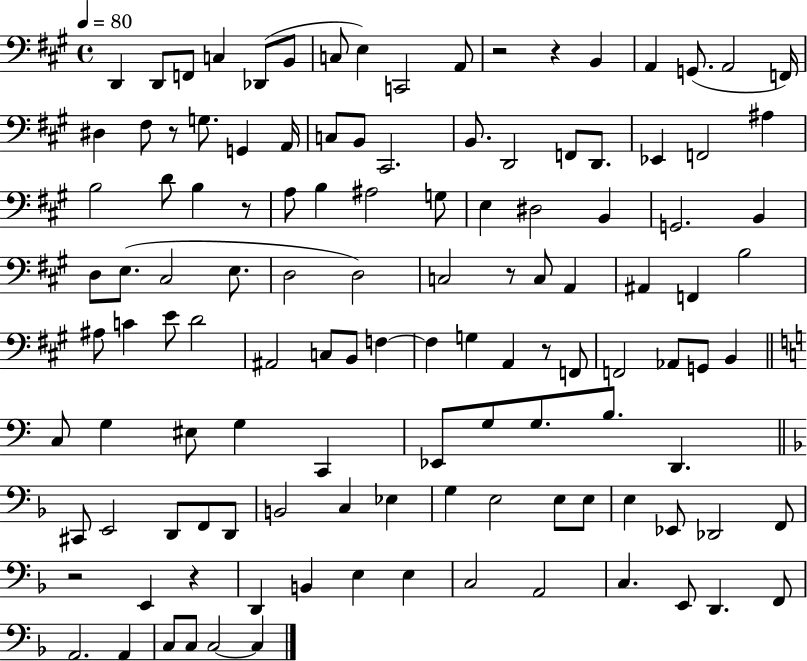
X:1
T:
M:C
L:1/8
Q:1/4=80
K:A clef=bass
D,,2 D,, =F,, =C,2 (_D,, B,, | =C, E,2) =C,,4 A,, | z4 z2 B,,2 | A,,2 (=G,,3/2 A,,4 =F,,/2) |
^D,2 F, z =G,3/2 =G,,2 A,,/2 | =C, B,, ^C,,6 | B,,3/2 D,,4 =F,, D,,3/2 | _E,,2 =F,,4 ^A,2 |
B,4 D B,2 z | A, B,2 ^A,4 =G, | E,2 ^D,4 B,,2 | =G,,6 B,,2 |
D, (E,3/2 C,4 E,3/2 | D,4 D,4) | =C,4 z =C, A,,2 | ^A,,2 =F,,2 B,4 |
^A, =C2 E D4 | ^A,,4 =C, B,, =F,2- | =F,2 =G,2 A,,2 z =F,, | =F,,4 _A,, =G,, B,,2 ||
K:C clef=bass
C, G,2 ^E, G,2 C,,2 | _E,, G, G,3/2 B,3/2 D,,3 ||
K:F clef=bass
^C,, E,,4 D,, F,, D,, | =B,,4 C,2 _E,2 | G,2 E,4 E, E, | E,2 _E,, _D,,4 F,, |
z4 E,,2 z2 | D,,2 =B,,2 E,2 E,2 | C,4 A,,4 | C,3 E,, D,,3 F,, |
A,,6 A,,2 | C, C, C,4- C,2 |]